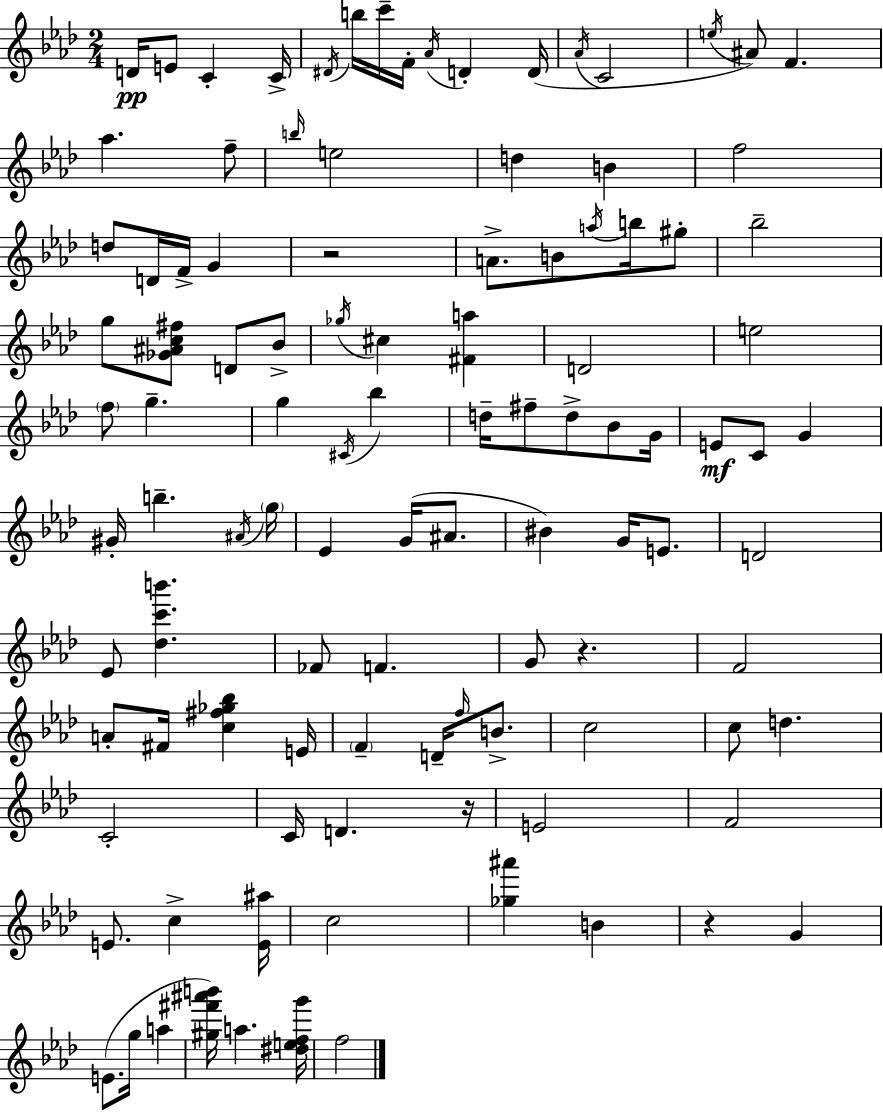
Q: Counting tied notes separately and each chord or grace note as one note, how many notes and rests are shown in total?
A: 106